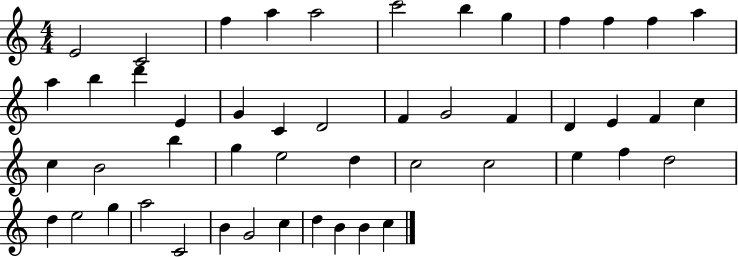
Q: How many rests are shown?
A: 0